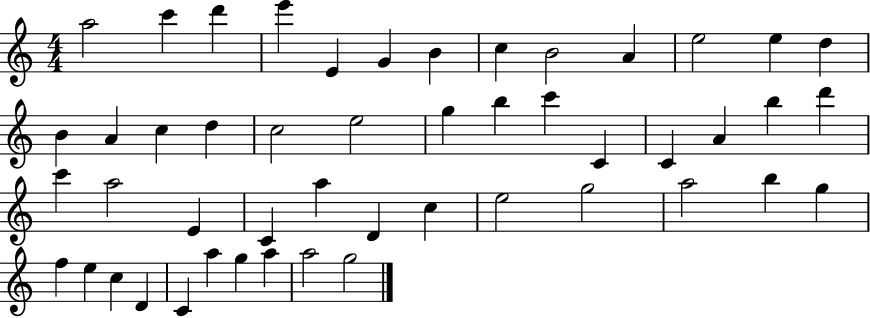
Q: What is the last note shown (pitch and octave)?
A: G5